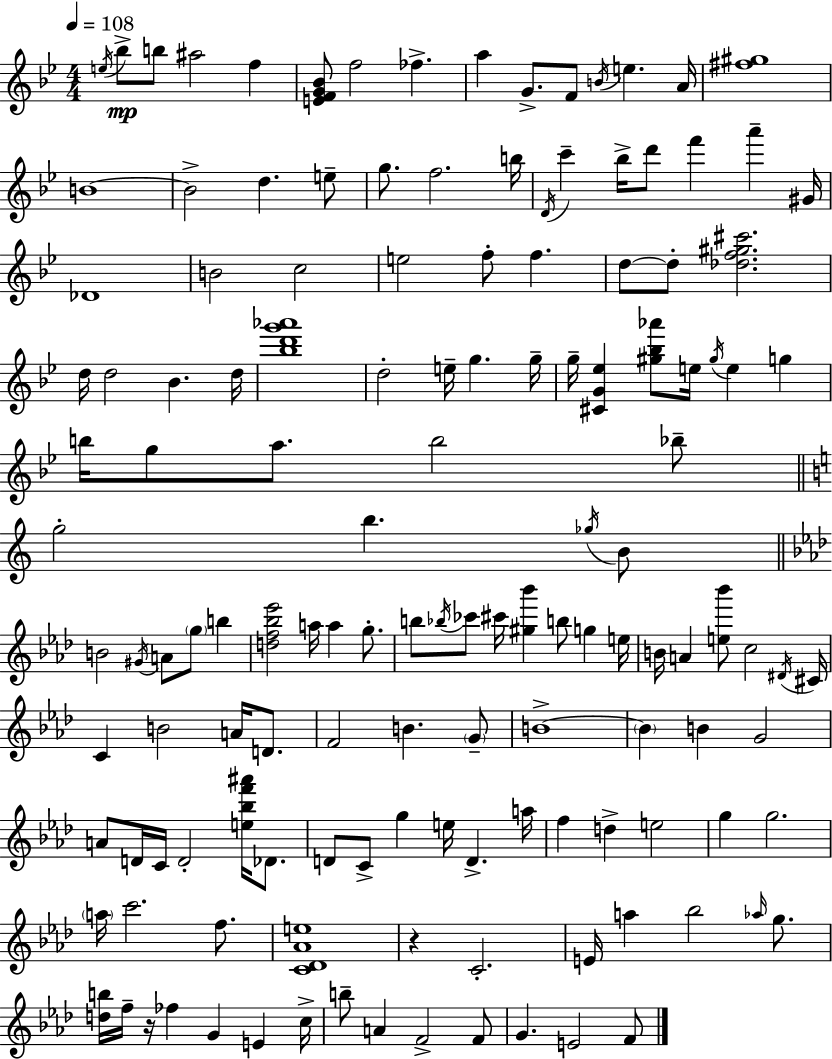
{E5/s} Bb5/e B5/e A#5/h F5/q [E4,F4,G4,Bb4]/e F5/h Fb5/q. A5/q G4/e. F4/e {B4/s} E5/q. A4/s [F#5,G#5]/w B4/w B4/h D5/q. E5/e G5/e. F5/h. B5/s {D4/s} C6/q Bb5/s D6/e F6/q A6/q G#4/s Db4/w B4/h C5/h E5/h F5/e F5/q. D5/e D5/e [Db5,F5,G#5,C#6]/h. D5/s D5/h Bb4/q. D5/s [Bb5,D6,G6,Ab6]/w D5/h E5/s G5/q. G5/s G5/s [C#4,G4,Eb5]/q [G#5,Bb5,Ab6]/e E5/s {G#5/s} E5/q G5/q B5/s G5/e A5/e. B5/h Bb5/e G5/h B5/q. {Gb5/s} B4/e B4/h {G#4/s} A4/e G5/e B5/q [D5,F5,Bb5,Eb6]/h A5/s A5/q G5/e. B5/e {Bb5/s} Cb6/e C#6/s [G#5,Bb6]/q B5/e G5/q E5/s B4/s A4/q [E5,Bb6]/e C5/h {D#4/s} C#4/s C4/q B4/h A4/s D4/e. F4/h B4/q. G4/e B4/w B4/q B4/q G4/h A4/e D4/s C4/s D4/h [E5,Bb5,F6,A#6]/s Db4/e. D4/e C4/e G5/q E5/s D4/q. A5/s F5/q D5/q E5/h G5/q G5/h. A5/s C6/h. F5/e. [C4,Db4,Ab4,E5]/w R/q C4/h. E4/s A5/q Bb5/h {Ab5/s} G5/e. [D5,B5]/s F5/s R/s Fb5/q G4/q E4/q C5/s B5/e A4/q F4/h F4/e G4/q. E4/h F4/e